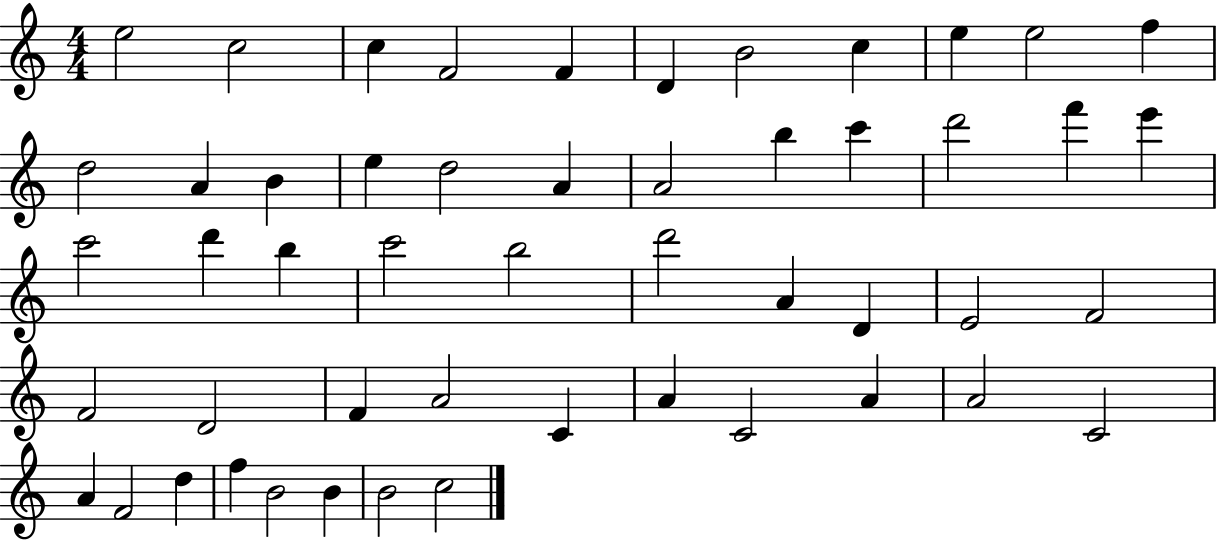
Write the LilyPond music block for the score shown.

{
  \clef treble
  \numericTimeSignature
  \time 4/4
  \key c \major
  e''2 c''2 | c''4 f'2 f'4 | d'4 b'2 c''4 | e''4 e''2 f''4 | \break d''2 a'4 b'4 | e''4 d''2 a'4 | a'2 b''4 c'''4 | d'''2 f'''4 e'''4 | \break c'''2 d'''4 b''4 | c'''2 b''2 | d'''2 a'4 d'4 | e'2 f'2 | \break f'2 d'2 | f'4 a'2 c'4 | a'4 c'2 a'4 | a'2 c'2 | \break a'4 f'2 d''4 | f''4 b'2 b'4 | b'2 c''2 | \bar "|."
}